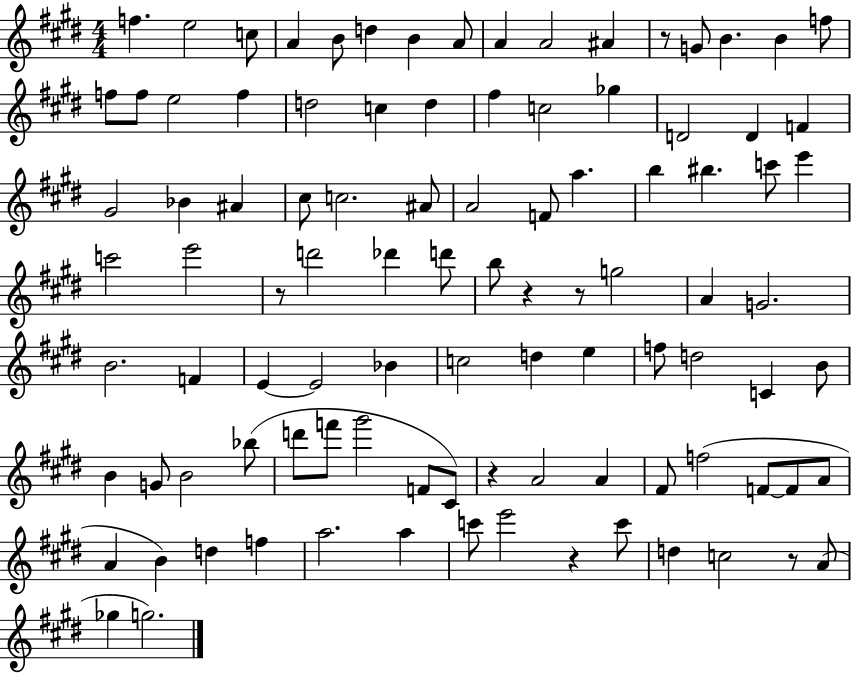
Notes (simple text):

F5/q. E5/h C5/e A4/q B4/e D5/q B4/q A4/e A4/q A4/h A#4/q R/e G4/e B4/q. B4/q F5/e F5/e F5/e E5/h F5/q D5/h C5/q D5/q F#5/q C5/h Gb5/q D4/h D4/q F4/q G#4/h Bb4/q A#4/q C#5/e C5/h. A#4/e A4/h F4/e A5/q. B5/q B#5/q. C6/e E6/q C6/h E6/h R/e D6/h Db6/q D6/e B5/e R/q R/e G5/h A4/q G4/h. B4/h. F4/q E4/q E4/h Bb4/q C5/h D5/q E5/q F5/e D5/h C4/q B4/e B4/q G4/e B4/h Bb5/e D6/e F6/e G#6/h F4/e C#4/e R/q A4/h A4/q F#4/e F5/h F4/e F4/e A4/e A4/q B4/q D5/q F5/q A5/h. A5/q C6/e E6/h R/q C6/e D5/q C5/h R/e A4/e Gb5/q G5/h.